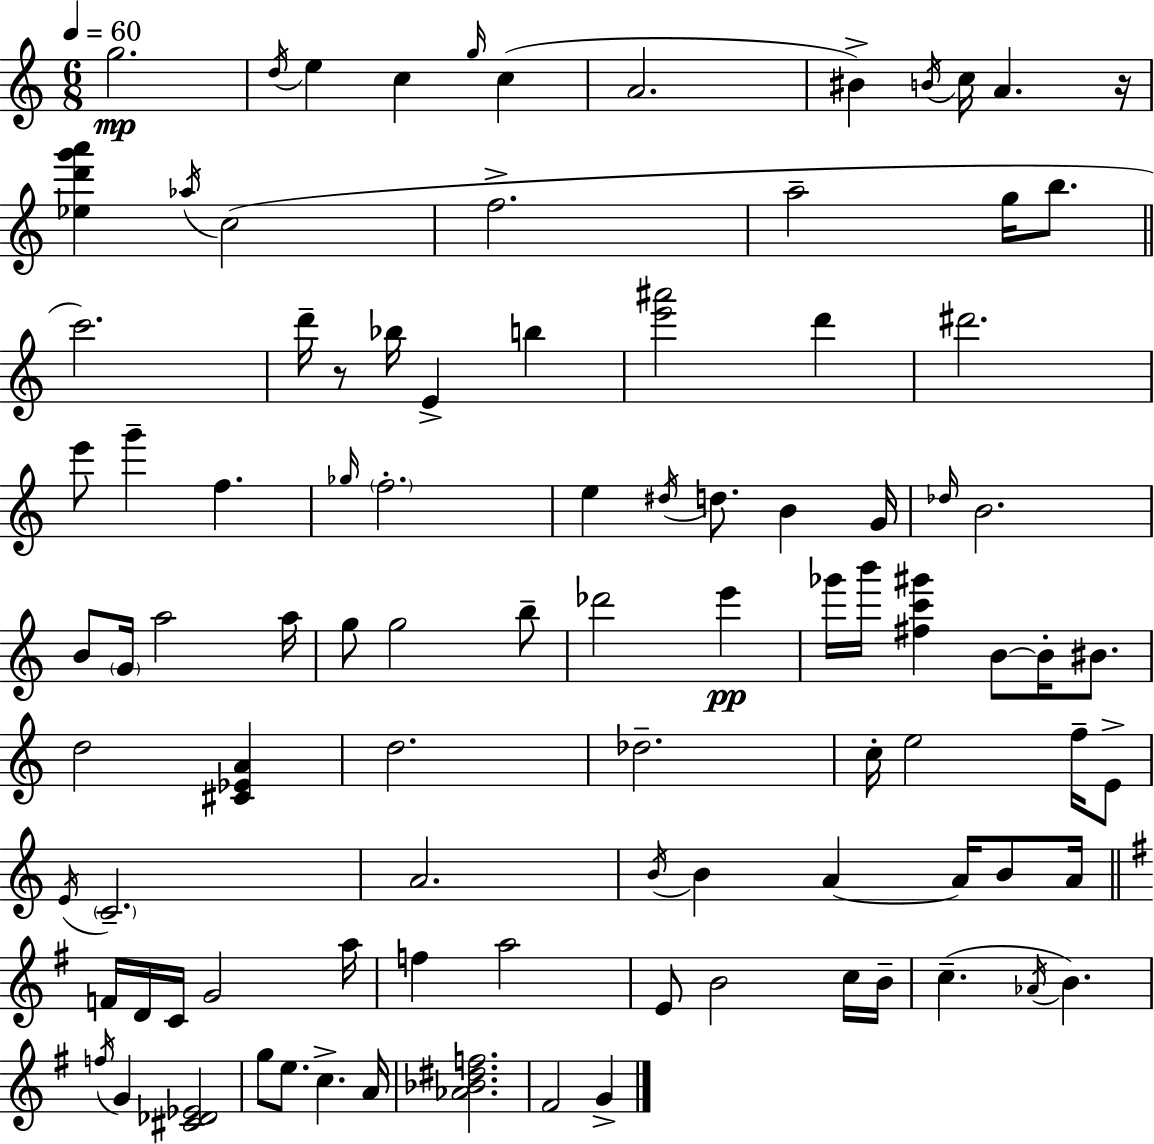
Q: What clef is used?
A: treble